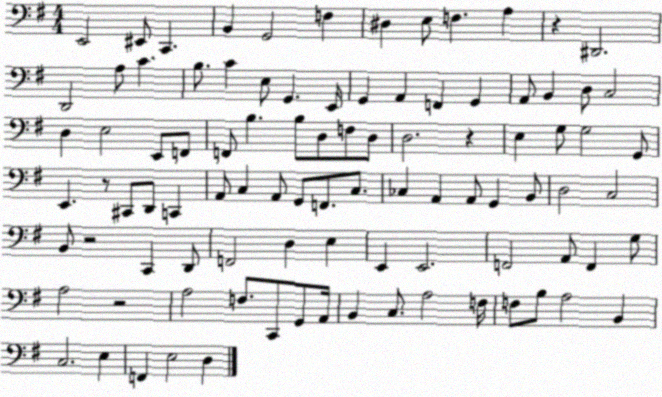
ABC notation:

X:1
T:
M:4/4
L:1/8
K:G clef=bass
E,,4 ^E,, C,,3 | B,,2 G,,4 =F,2 | ^D,2 E, =F,3 A,2 | z2 ^D,,6 |
D,,4 A, C3 | B,3/2 C2 E, G,,3 E,,/2 | G,,2 A,,2 =F,,2 G,,2 | A,, B,,2 D, C,4 |
D,2 E,4 E,, =F,, | =F,, B,3 B, D, =F, D, | D,6 z2 | E,2 G, G,4 G,, |
E,,3 z ^C,, D,, =C,,2 | A,, C,2 A,, G,, =F,,3/2 C,3/2 | _C,2 A,,2 A,, G,,2 B,, | D,4 C,4 |
B,, z4 C,,2 D,, | =F,,4 D,2 E,2 | E,,2 E,,6 | =F,,4 A,, =F,,2 G, |
A,4 z4 | A,4 =F,3/2 C,, G,, A,,/2 | B,,2 C,3/2 A,4 =F,/2 | =F, B, A,4 B,,2 |
C,6 E,2 | =F,,2 E,4 D,2 |]